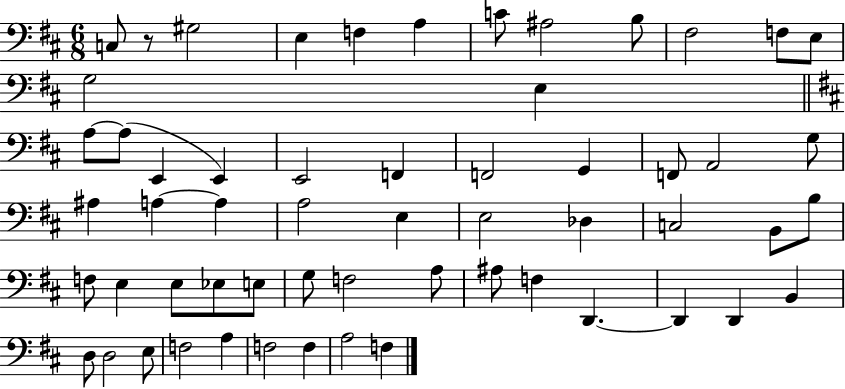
{
  \clef bass
  \numericTimeSignature
  \time 6/8
  \key d \major
  c8 r8 gis2 | e4 f4 a4 | c'8 ais2 b8 | fis2 f8 e8 | \break g2 e4 | \bar "||" \break \key b \minor a8~ a8( e,4 e,4) | e,2 f,4 | f,2 g,4 | f,8 a,2 g8 | \break ais4 a4~ a4 | a2 e4 | e2 des4 | c2 b,8 b8 | \break f8 e4 e8 ees8 e8 | g8 f2 a8 | ais8 f4 d,4.~ | d,4 d,4 b,4 | \break d8 d2 e8 | f2 a4 | f2 f4 | a2 f4 | \break \bar "|."
}